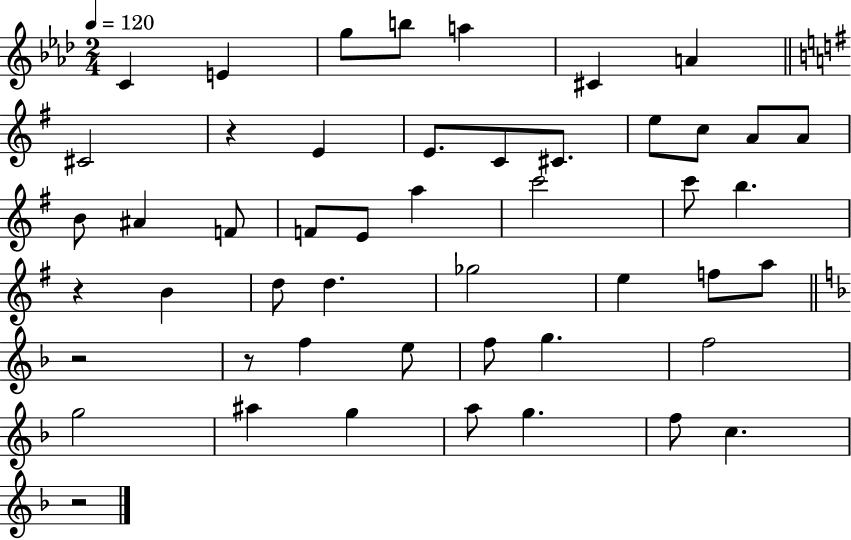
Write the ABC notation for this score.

X:1
T:
M:2/4
L:1/8
Q:1/4=120
K:Ab
C2 =E2 | g =b =a2 | ^C2 =A2 ||
K:Em
^C4 | z2 E2 | E3/2 C ^C3/2 | e c A A |
B ^A2 =F | =F E a2 | c'4 | c' b3 |
z2 B2 | d d3 | _g4 | e2 =f a ||
K:Dm
z4 | z f2 e | f g3 | f4 |
g4 | ^a2 g2 | a g3 | f c3 |
z4 |]